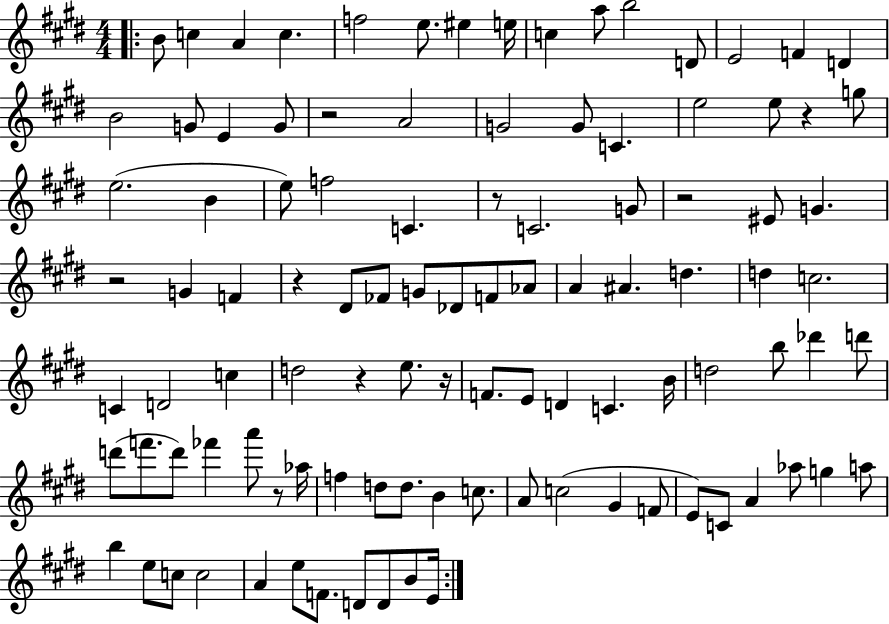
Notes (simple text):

B4/e C5/q A4/q C5/q. F5/h E5/e. E#5/q E5/s C5/q A5/e B5/h D4/e E4/h F4/q D4/q B4/h G4/e E4/q G4/e R/h A4/h G4/h G4/e C4/q. E5/h E5/e R/q G5/e E5/h. B4/q E5/e F5/h C4/q. R/e C4/h. G4/e R/h E#4/e G4/q. R/h G4/q F4/q R/q D#4/e Fb4/e G4/e Db4/e F4/e Ab4/e A4/q A#4/q. D5/q. D5/q C5/h. C4/q D4/h C5/q D5/h R/q E5/e. R/s F4/e. E4/e D4/q C4/q. B4/s D5/h B5/e Db6/q D6/e D6/e F6/e. D6/e Fb6/q A6/e R/e Ab5/s F5/q D5/e D5/e. B4/q C5/e. A4/e C5/h G#4/q F4/e E4/e C4/e A4/q Ab5/e G5/q A5/e B5/q E5/e C5/e C5/h A4/q E5/e F4/e. D4/e D4/e B4/e E4/s